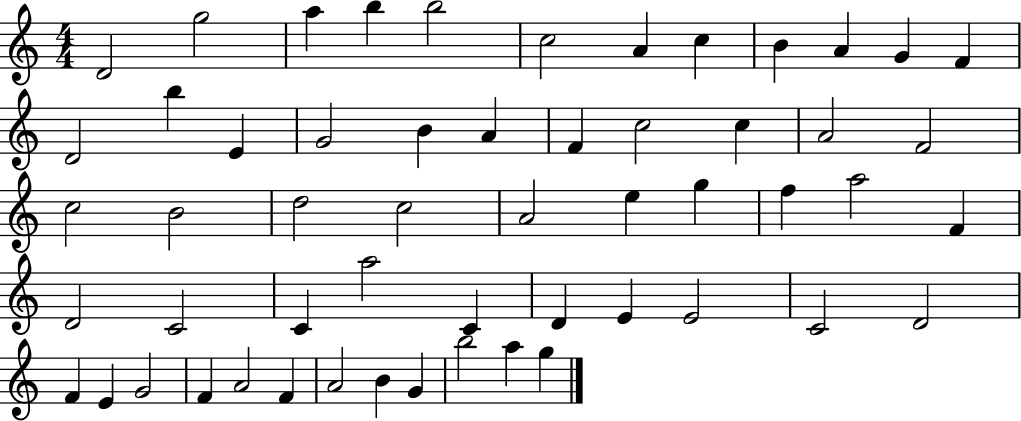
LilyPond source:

{
  \clef treble
  \numericTimeSignature
  \time 4/4
  \key c \major
  d'2 g''2 | a''4 b''4 b''2 | c''2 a'4 c''4 | b'4 a'4 g'4 f'4 | \break d'2 b''4 e'4 | g'2 b'4 a'4 | f'4 c''2 c''4 | a'2 f'2 | \break c''2 b'2 | d''2 c''2 | a'2 e''4 g''4 | f''4 a''2 f'4 | \break d'2 c'2 | c'4 a''2 c'4 | d'4 e'4 e'2 | c'2 d'2 | \break f'4 e'4 g'2 | f'4 a'2 f'4 | a'2 b'4 g'4 | b''2 a''4 g''4 | \break \bar "|."
}